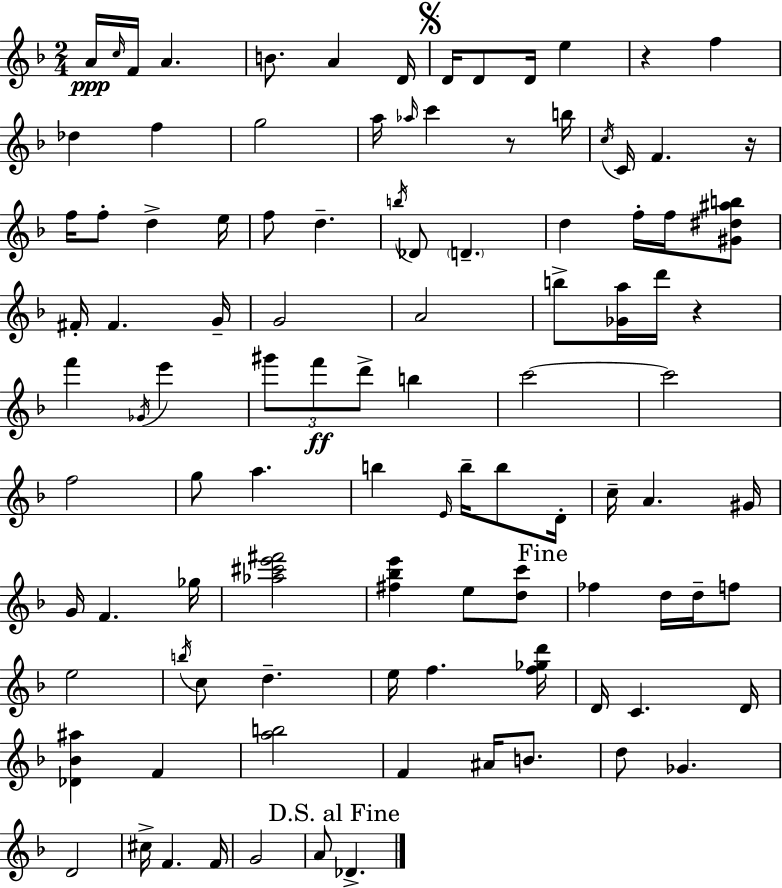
X:1
T:
M:2/4
L:1/8
K:F
!ppp!A/2 {c/2} F/2 A3 | =B3/2 A2 D/2 !segno!| D/2 D D/2 e2 | z2 f2 |
_d2 f2 | g4 | a/2 {_a/2} c'2 z =b/2 | {/c/2} C/2 F3 z/2 |
f/2 .f !accent!d2 e/2 | f !tenuto!d3 | {/=b/2} _D !tenuto!=D3 | d2 .f/2 f/2 [^G^d^a=b] |
.^F/2 ^F3 !tenuto!G/2 | G4 | A4 | !accent!=b [_Ga]/2 d'/2 z2 |
f'2 {/_G/2} e'2 | (3^g' !ff!f' !accent!d' =b2 | c'4- | c'4 |
f4 | g a3 | =b2 {E/2} !tenuto!=b/2 =b .D/2 | !tenuto!c/2 A3 ^G/2 |
G/2 F3 _g/2 | [_a^c'e'^f']4 | [^fbe']2 e [dc'] "^Fine"| _f2 d/2 !tenuto!d/2 =f |
e4 | {/=b/2} c !tenuto!d3 | e/2 f3 [f_gd']/2 | D/2 C3 D/2 |
[_DB^a]2 F2 | [a=b]4 | F2 ^A/2 =B3/2 | d _G3 |
D4 | !accent!^c/2 F3 F/2 | G4 | A !accent!_D3 "^D.S. al Fine"|]